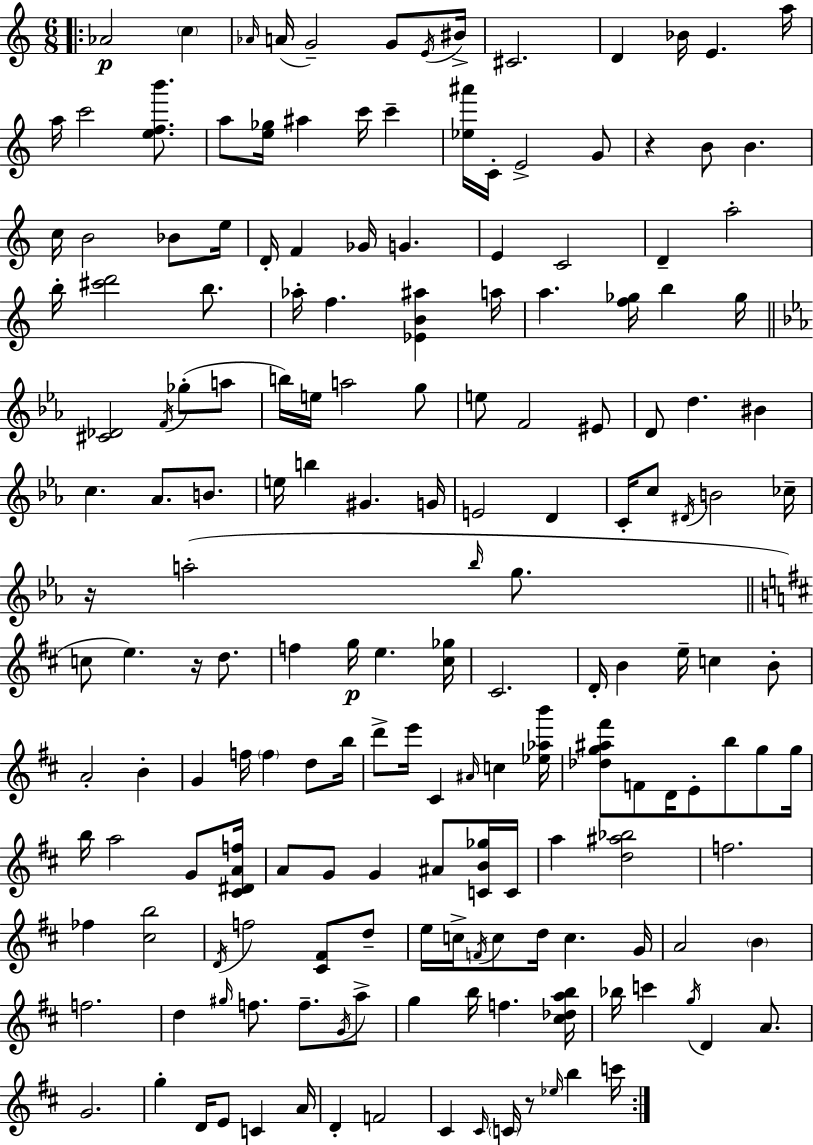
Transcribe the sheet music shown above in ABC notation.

X:1
T:
M:6/8
L:1/8
K:Am
|: !p!_A4 c2 | {_A/2} (=A/2 !tenuto!G4) G {/E/2} !accent!^B/2 | ^C6 | D2 _B/2 E3 a/2 |
a/2 c'4 [efb']3/2 | a [e_g]/2 ^a2 c'/2 !tenuto!c'2 | [_e^a']/2 .C/2 !accent!=E4 G | z2 B B3 |
c/2 B4 _B e/2 | .D/2 F2 _G/2 =G3 | E2 C4 | !tenuto!D2 .a4 |
.b/2 [^c'd']4 b3/2 | ._a/2 f3 [_EB^a]2 =a/2 | a3 [f_g]/2 b2 _g/2 ||
K:Eb
[^C_D]4 {/F/2} (._g =a | =b/2) =e/2 =a4 g | =e F4 ^E | D d3 ^B2 |
c3 A3/2 =B3/2 | =e/2 =b2 ^G3 =G/2 | =E4 D2 | .C/2 c {/^D/2} =B4 !tenuto!_c/2 |
z/2 (.=a4 {b/2} g3/2 ||
K:D
=c e3) z/2 d3/2 | =f2 !p!g/2 e3 [c_g]/2 | C6 | .D/2 B2 !tenuto!e/2 =c2 .B |
.A4 .B2 | G2 =f/2 =f2 d b/2 | !accent!d' e'/2 C2 {^A/2} =c2 [_e_ab']/2 | [_dg^af'] =F =D/2 .E b g g/2 |
b/2 a4 G [C^DA=f]/2 | A G G2 ^A [=CB_g]/2 =C/2 | a2 [d^a_b]4 | =f6 |
_f2 [cb]4 | {/D/2} =f4 [C^F] !tenuto!d | e/2 !accent!=c/2 {/=F/2} =c d/2 =c3 G/2 | A4 B2 |
=f6 | d2 {^g/2} =f3/2 !tenuto!=f3/2 {/=G/2} !accent!a | g2 b/2 =f3 [c_dab]/2 | _b/2 =c'2 {/g/2} D2 A3/2 |
G6 | .g2 D/2 E =C2 A/2 | .D2 =F4 | C2 {C/2} =C/2 z {_e/2} b2 =c'/2 :|